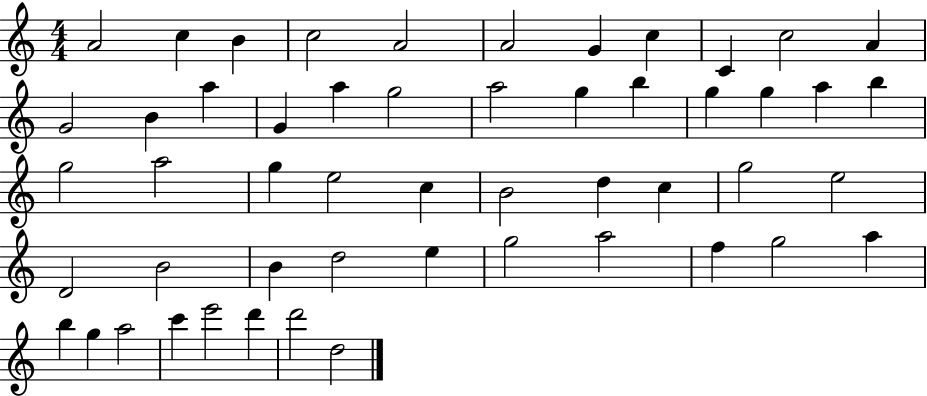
A4/h C5/q B4/q C5/h A4/h A4/h G4/q C5/q C4/q C5/h A4/q G4/h B4/q A5/q G4/q A5/q G5/h A5/h G5/q B5/q G5/q G5/q A5/q B5/q G5/h A5/h G5/q E5/h C5/q B4/h D5/q C5/q G5/h E5/h D4/h B4/h B4/q D5/h E5/q G5/h A5/h F5/q G5/h A5/q B5/q G5/q A5/h C6/q E6/h D6/q D6/h D5/h